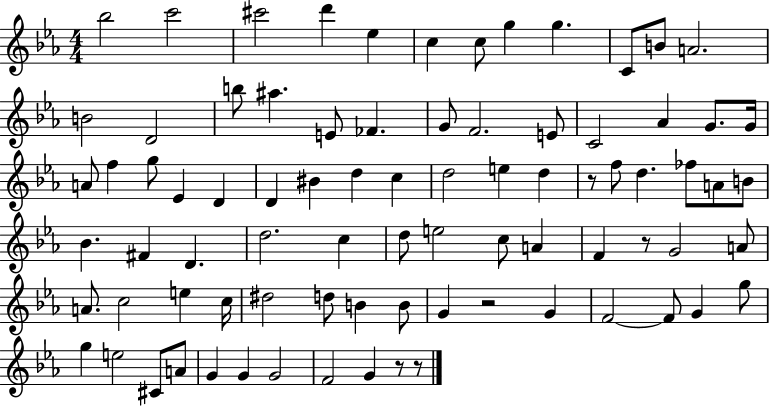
Bb5/h C6/h C#6/h D6/q Eb5/q C5/q C5/e G5/q G5/q. C4/e B4/e A4/h. B4/h D4/h B5/e A#5/q. E4/e Fb4/q. G4/e F4/h. E4/e C4/h Ab4/q G4/e. G4/s A4/e F5/q G5/e Eb4/q D4/q D4/q B#4/q D5/q C5/q D5/h E5/q D5/q R/e F5/e D5/q. Fb5/e A4/e B4/e Bb4/q. F#4/q D4/q. D5/h. C5/q D5/e E5/h C5/e A4/q F4/q R/e G4/h A4/e A4/e. C5/h E5/q C5/s D#5/h D5/e B4/q B4/e G4/q R/h G4/q F4/h F4/e G4/q G5/e G5/q E5/h C#4/e A4/e G4/q G4/q G4/h F4/h G4/q R/e R/e